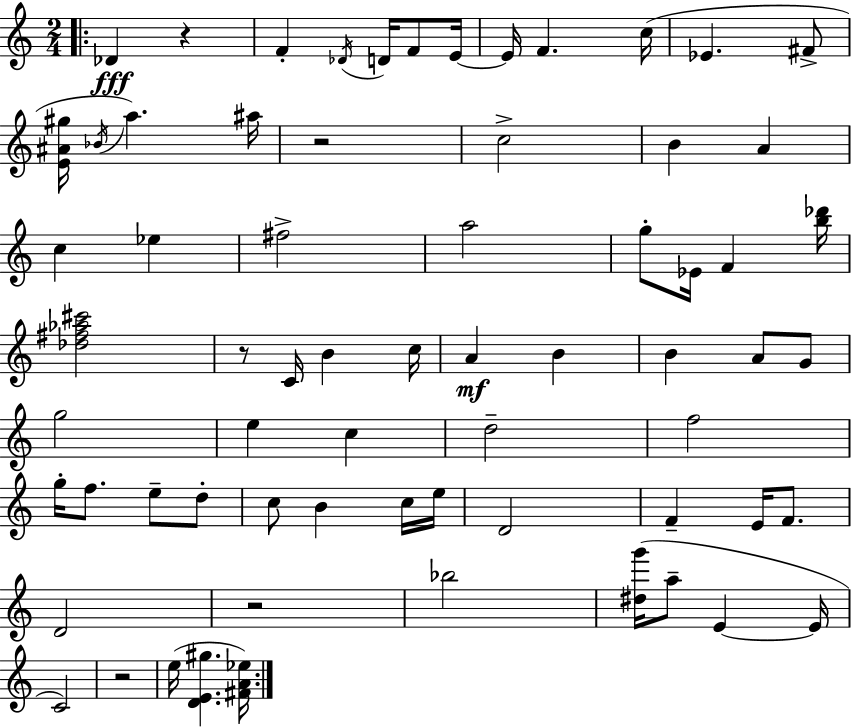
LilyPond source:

{
  \clef treble
  \numericTimeSignature
  \time 2/4
  \key a \minor
  \repeat volta 2 { \bar ".|:" des'4\fff r4 | f'4-. \acciaccatura { des'16 } d'16 f'8 e'16~ | e'16 f'4. c''16( | ees'4. fis'8-> | \break <e' ais' gis''>16 \acciaccatura { bes'16 }) a''4. ais''16 | r2 | c''2-> | b'4 a'4 | \break c''4 ees''4 | fis''2-> | a''2 | g''8-. ees'16 f'4 <b'' des'''>16 | \break <des'' fis'' aes'' cis'''>2 | r8 c'16 b'4 c''16 | a'4\mf b'4 | b'4 a'8 g'8 | \break g''2 | e''4 c''4 | d''2-- | f''2 | \break g''16-. f''8. e''8-- d''8-. | c''8 b'4 c''16 e''16 | d'2 | f'4-- e'16 f'8. | \break d'2 | r2 | bes''2 | <dis'' g'''>16( a''8-- e'4~ e'16 | \break c'2) | r2 | e''16( <d' e' gis''>4. <fis' a' ees''>16) | }
}